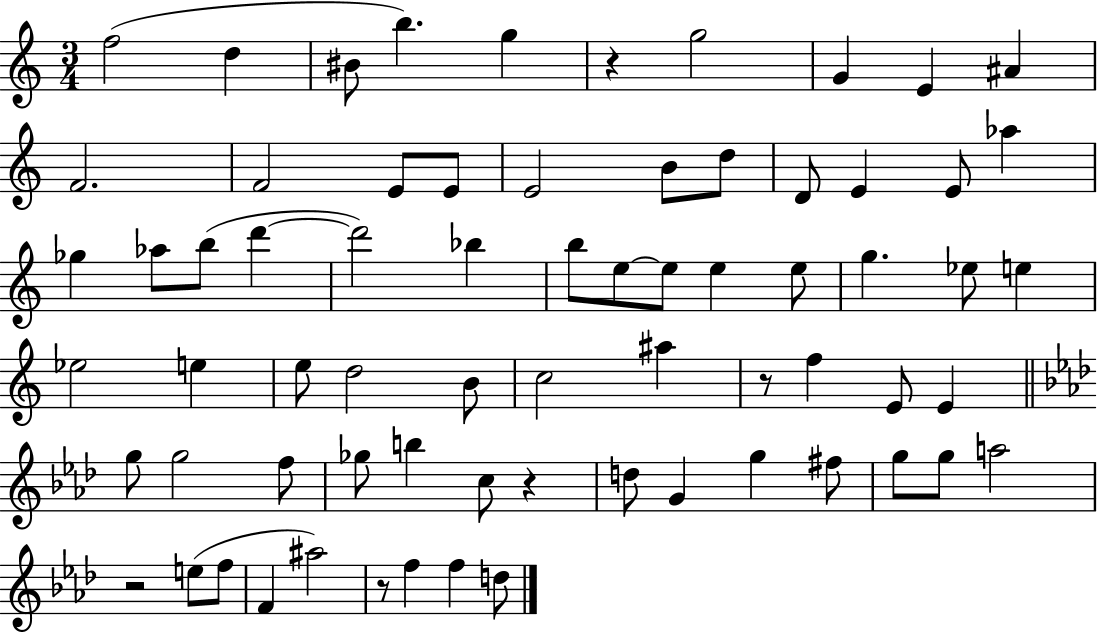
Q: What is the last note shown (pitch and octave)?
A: D5